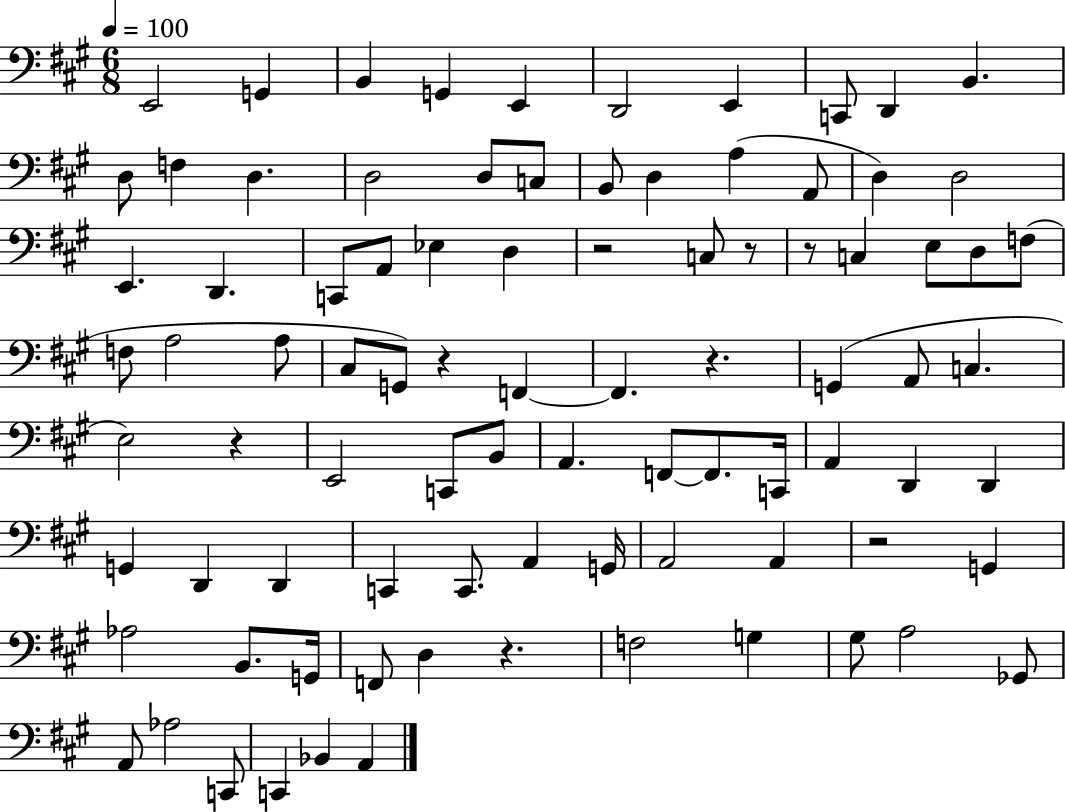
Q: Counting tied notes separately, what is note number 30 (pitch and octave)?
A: C3